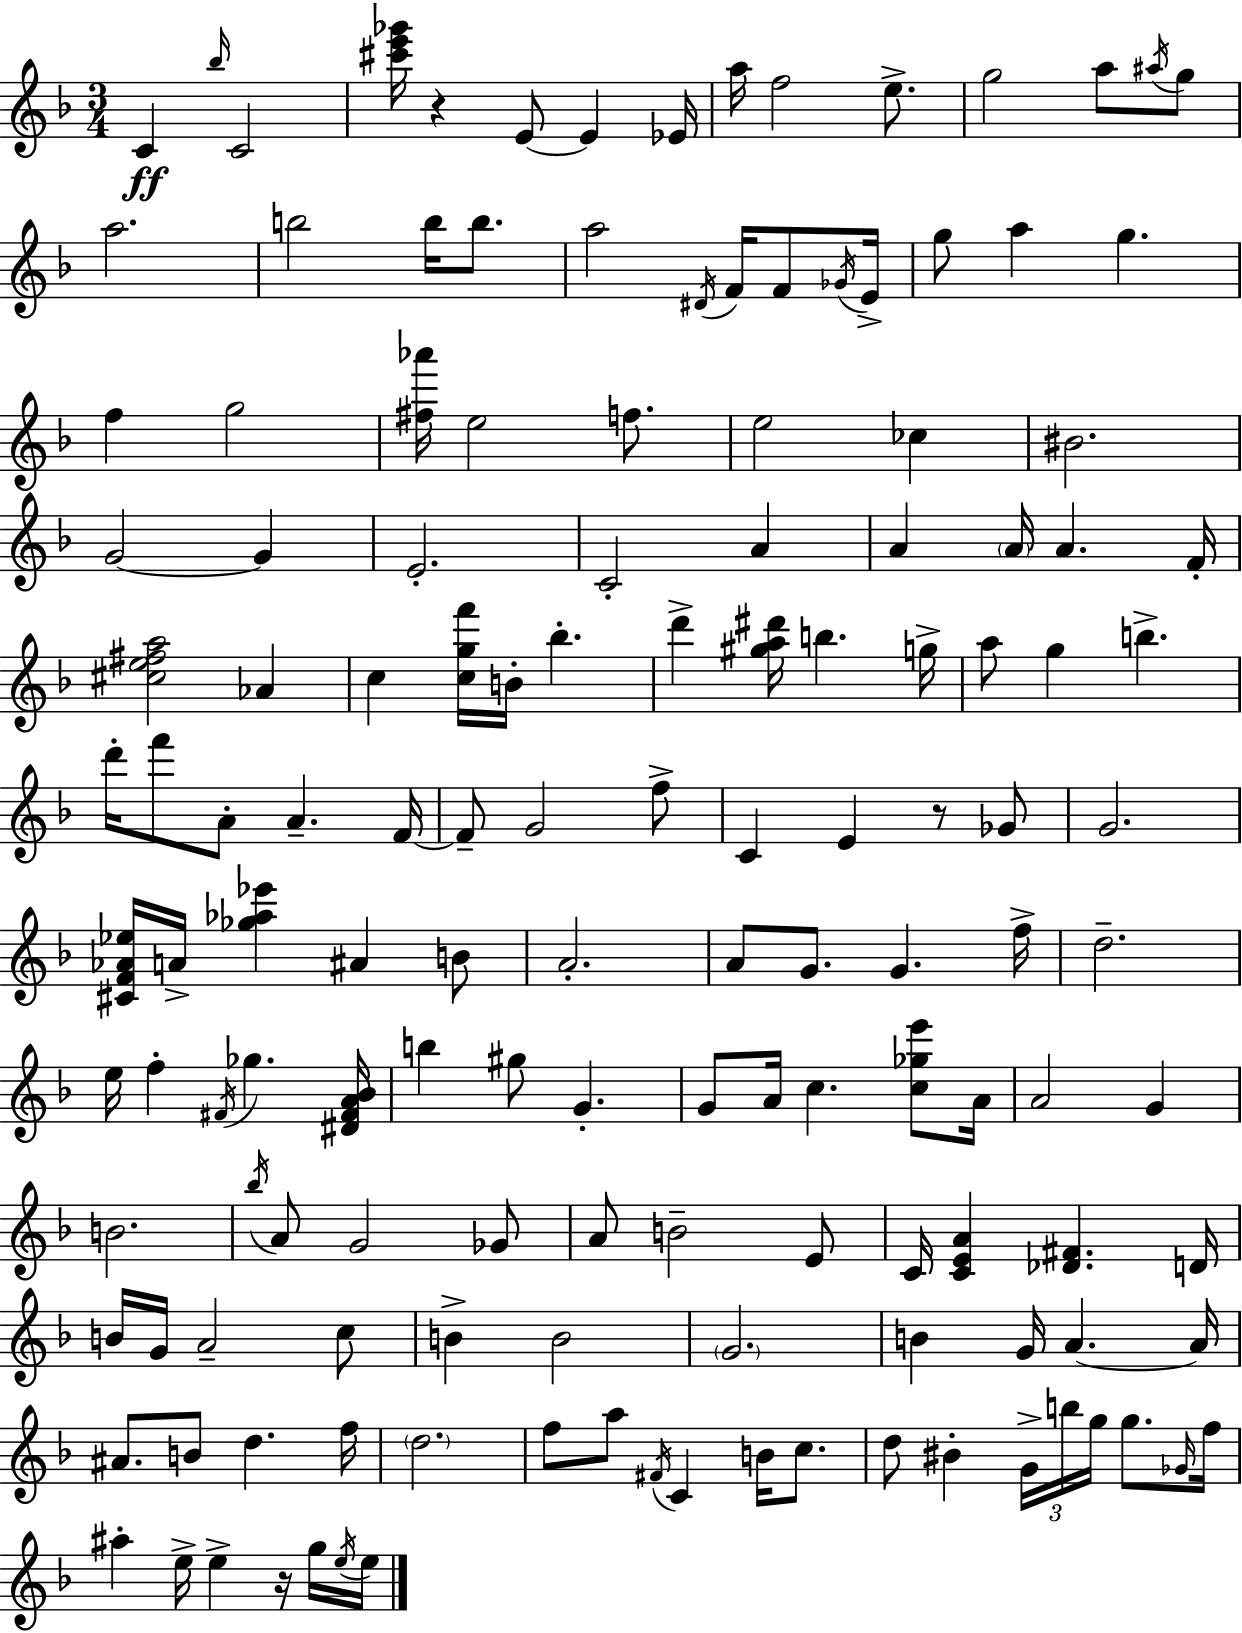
X:1
T:
M:3/4
L:1/8
K:Dm
!ff!C2 {b/2} C4 | [^c'e'_g']/2 z2 E- E2 _E/2 | a/2 f4 !accent!e3/2 | g4 a {/^a/2} g |
a6 | =b4 =b/2 =b3/2 | a4 {/^D/2} F/2 F {/_G/2} !accent!E/2 | g a2 g3 |
f2 g4 | [^f_a']/2 e4 =f3/2 | e4 _c2 | ^B6 |
G4- G2 | .E6 | .C4 A2 | A2 A/2 A3 .F/2 |
[^ce^fa]4 _A2 | c2 [cgf']/2 .=B/2 ._b3 | !accent!d'2 [^ga^d']/2 =b3 !accent!=g/2 | a g2 !accent!=b3 |
.d'/2 f' .A !tenuto!A3 F/2- | !tenuto!F G4 !accent!f | C2 E2 z _G | G6 |
[^CF_A_e]/2 !accent!=A/2 [_g_a_e']2 ^A2 =B | .A6 | A G3/2 G3 !accent!f/2 | !tenuto!d6 |
e/2 .f2 {/^F/2} _g3 [^D^FAB]/2 | =b2 ^g .=G3 | G A/2 c3 [c_ge'] A/2 | A4 G2 |
=B6 | {/b/2} A G4 _G | A !tenuto!=B4 E | C/2 [CEA]2 [_D^F]3 =D/2 |
=B/2 G/2 !tenuto!A4 c | !accent!=B2 =B4 | G6 | =B2 G/2 A3- A/2 |
^A3/2 =B d3 f/2 | d6 | f a {/^F/2} C2 =B/2 c3/2 | d .^B2 (3!accent!G/2 =b/2 g/2 g3/2 {_G/2} f/2 |
.^a2 !accent!e/2 !accent!e2 z/2 g/2 {/e/2} e/2 |]